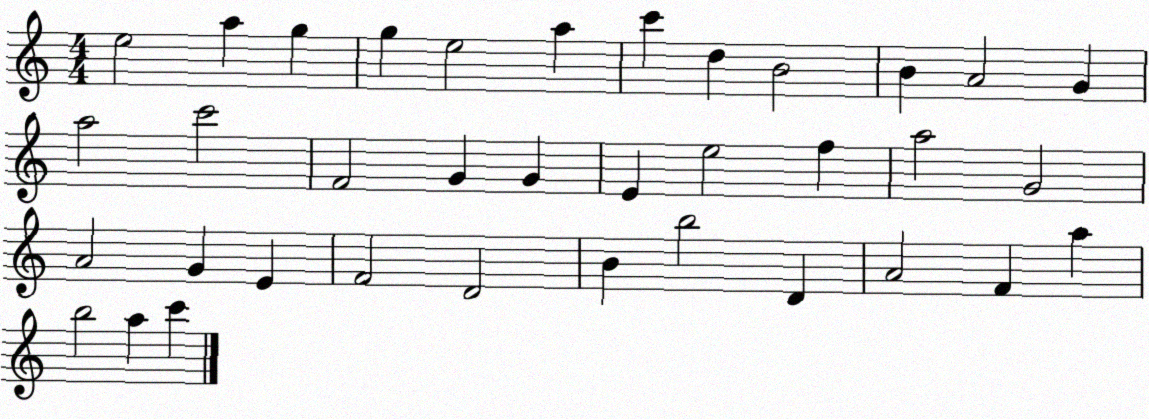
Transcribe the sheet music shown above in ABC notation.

X:1
T:
M:4/4
L:1/8
K:C
e4 a2 g2 | g2 e4 a2 | c'2 d2 B4 | B2 A4 G2 |
a4 c'4 | F4 G2 G2 | E2 e4 f2 | a4 G4 |
A4 G2 E2 | F4 D4 | B2 b4 D2 | A4 F2 a2 |
b4 a2 c'2 |]